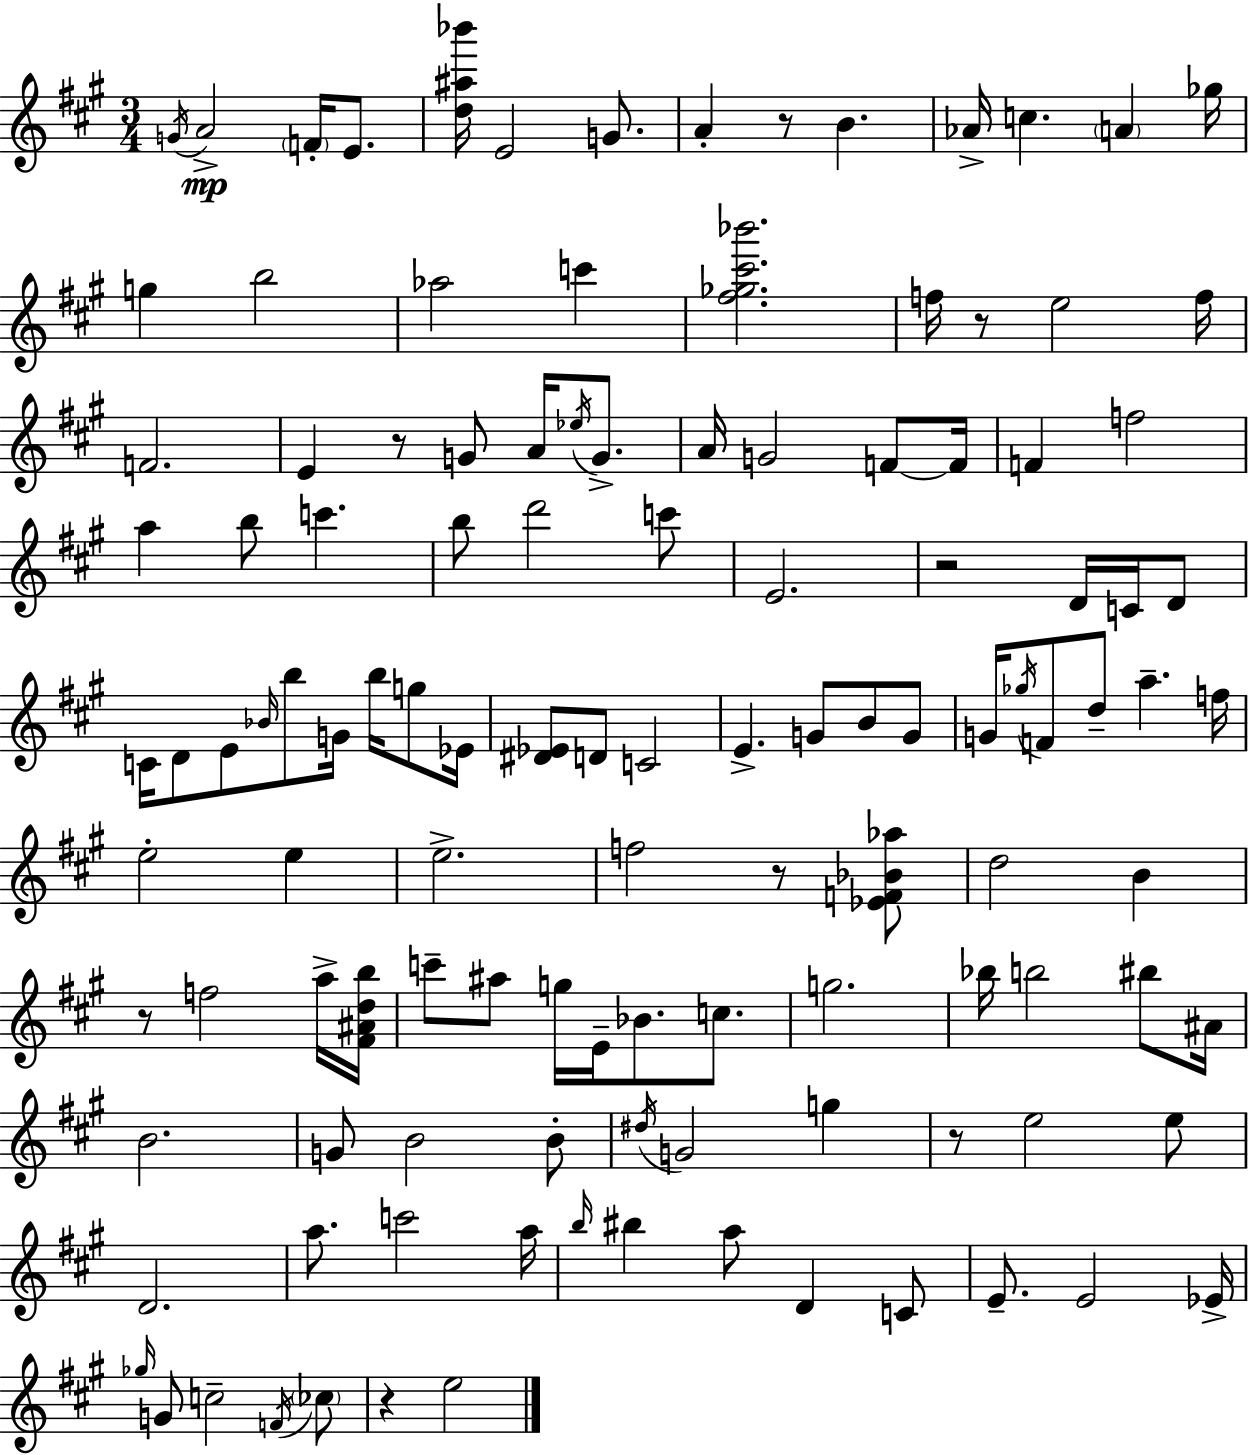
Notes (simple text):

{G4/s} A4/h F4/s E4/e. [D5,A#5,Bb6]/s E4/h G4/e. A4/q R/e B4/q. Ab4/s C5/q. A4/q Gb5/s G5/q B5/h Ab5/h C6/q [F#5,Gb5,C#6,Bb6]/h. F5/s R/e E5/h F5/s F4/h. E4/q R/e G4/e A4/s {Eb5/s} G4/e. A4/s G4/h F4/e F4/s F4/q F5/h A5/q B5/e C6/q. B5/e D6/h C6/e E4/h. R/h D4/s C4/s D4/e C4/s D4/e E4/e {Bb4/s} B5/e G4/s B5/s G5/e Eb4/s [D#4,Eb4]/e D4/e C4/h E4/q. G4/e B4/e G4/e G4/s {Gb5/s} F4/e D5/e A5/q. F5/s E5/h E5/q E5/h. F5/h R/e [Eb4,F4,Bb4,Ab5]/e D5/h B4/q R/e F5/h A5/s [F#4,A#4,D5,B5]/s C6/e A#5/e G5/s E4/s Bb4/e. C5/e. G5/h. Bb5/s B5/h B#5/e A#4/s B4/h. G4/e B4/h B4/e {D#5/s} G4/h G5/q R/e E5/h E5/e D4/h. A5/e. C6/h A5/s {B5/s} B#5/q A5/e D4/q C4/e E4/e. E4/h Eb4/s {Gb5/s} G4/e C5/h {F4/s} Cb5/e R/q E5/h